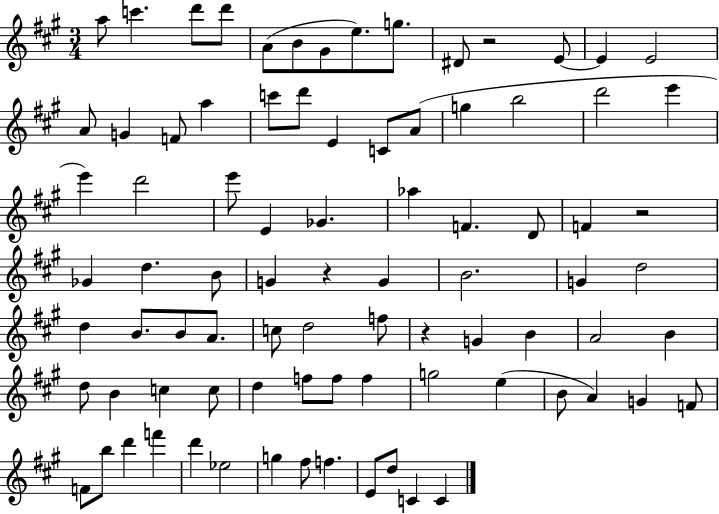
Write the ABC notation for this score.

X:1
T:
M:3/4
L:1/8
K:A
a =c'3 d' d' | (A B G e3/2) =g3/2 | ^D z4 E- | E2 E4 |
A =G2 =F a2 | =c' d' E2 =C (A | =g2 b4 | d'4 e'2 |
e'2) d'4 | e' E2 _G3 | _a2 =F3 D | =F2 z4 |
_G2 d3 B | =G2 z2 =G2 | B6 | =G2 d4 |
d2 B3/2 B A3/2 | =c d4 =f | z2 =G2 B2 | A4 B2 |
d B2 =c2 =c | d2 =f =f =f2 | =g4 (e2 | B A2) =G2 =F |
=F b d'2 =f'2 | d'2 _e4 | =g2 f =f3 | E d =C2 =C2 |]